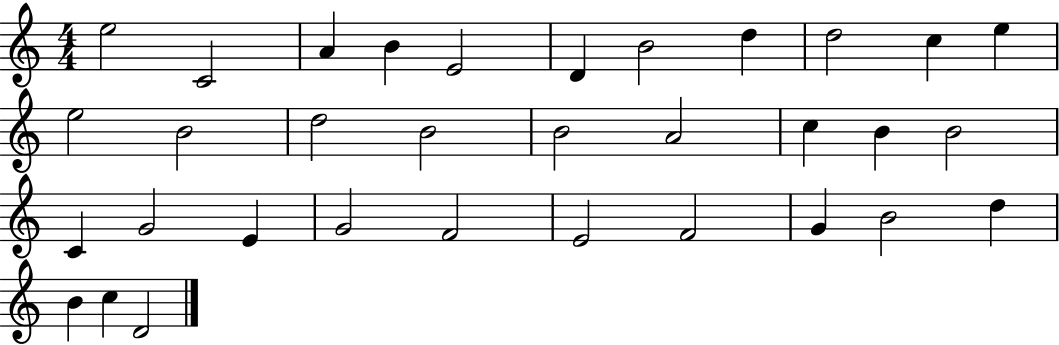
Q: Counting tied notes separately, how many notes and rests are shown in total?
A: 33